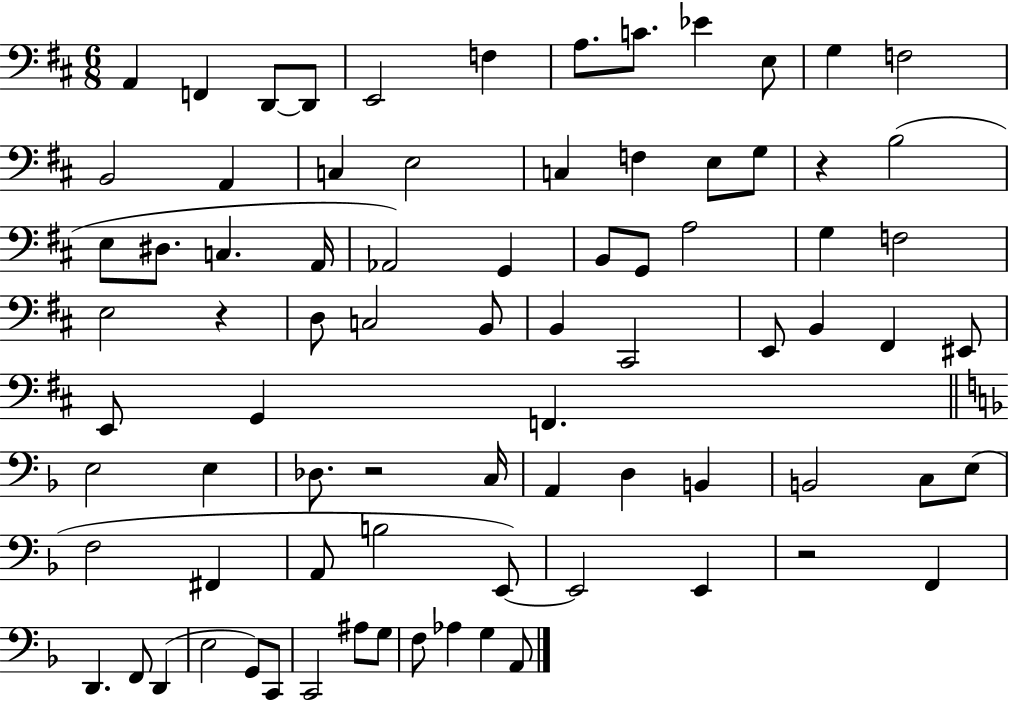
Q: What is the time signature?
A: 6/8